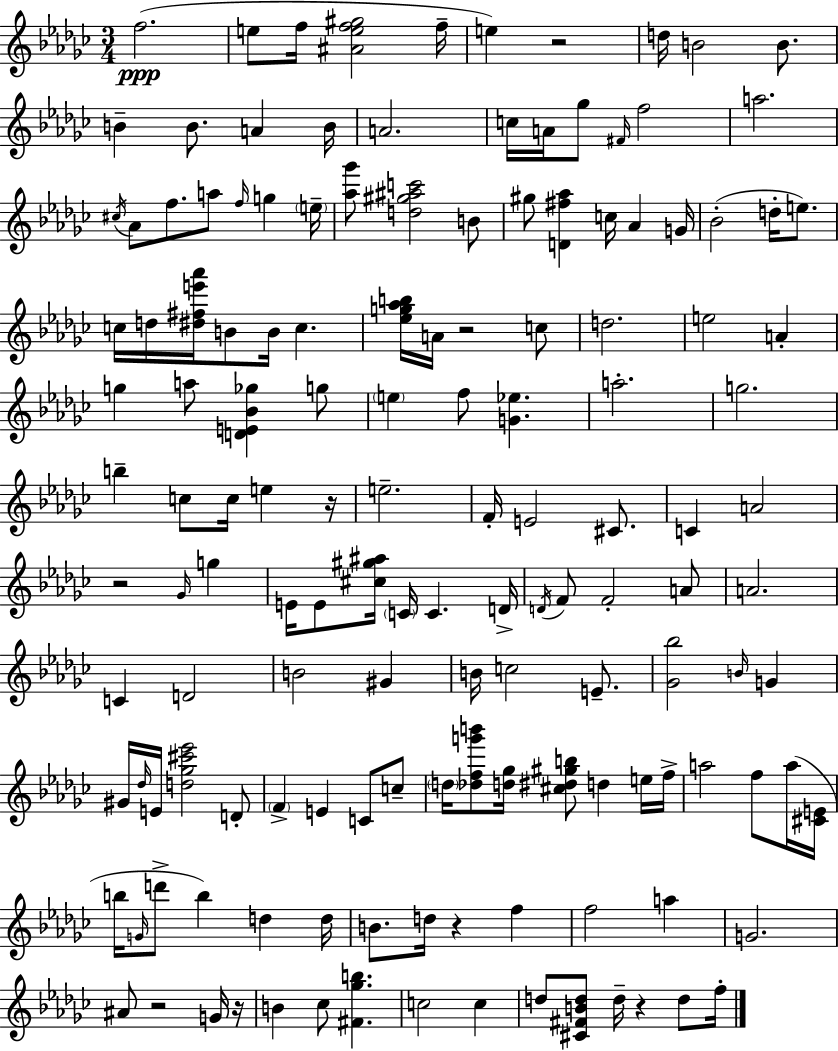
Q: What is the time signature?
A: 3/4